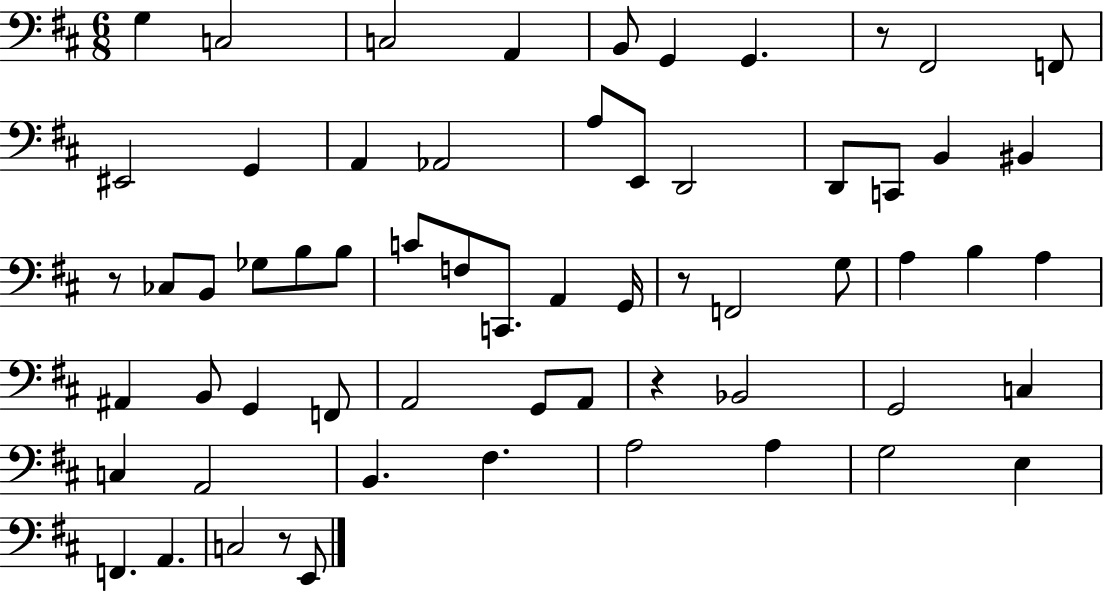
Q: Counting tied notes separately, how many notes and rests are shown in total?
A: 62